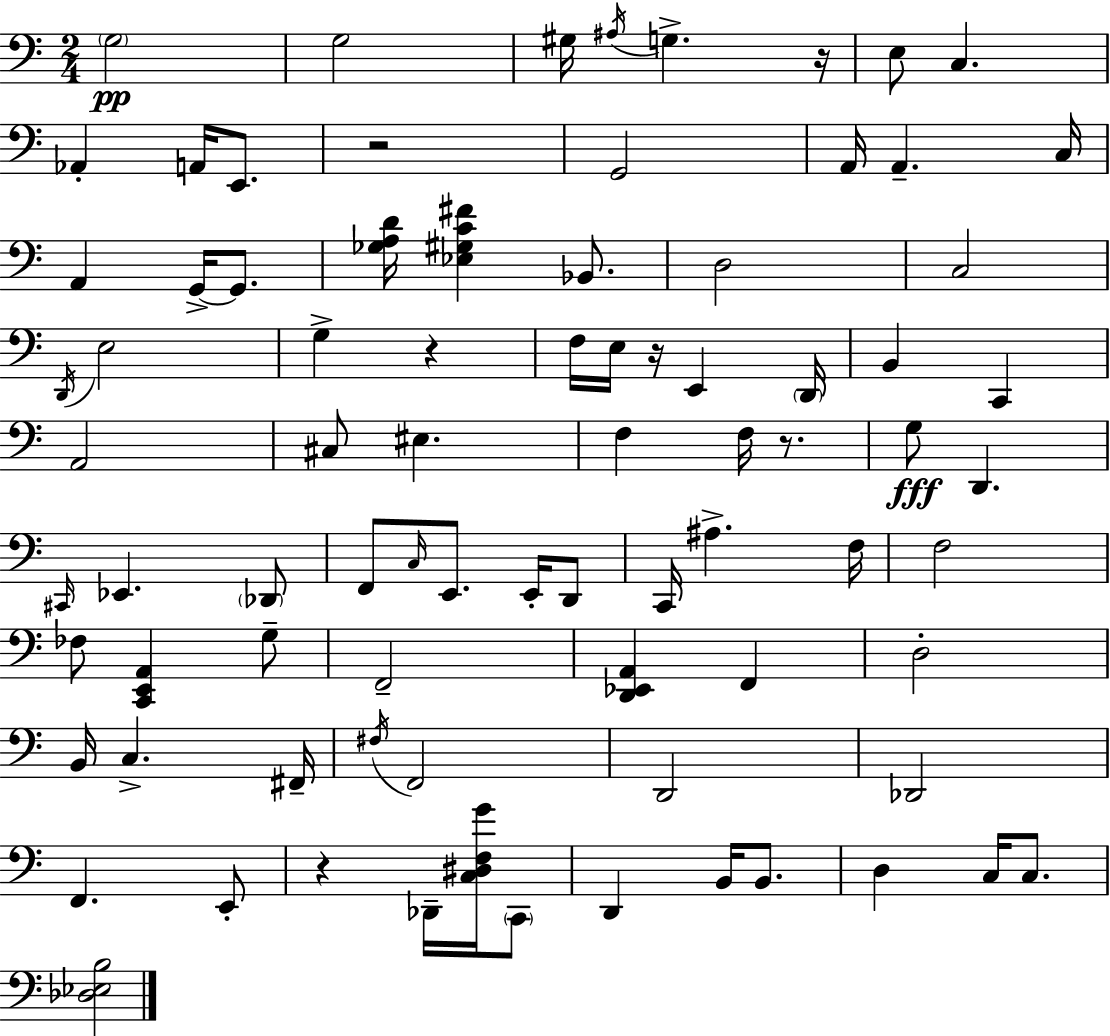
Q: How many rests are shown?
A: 6